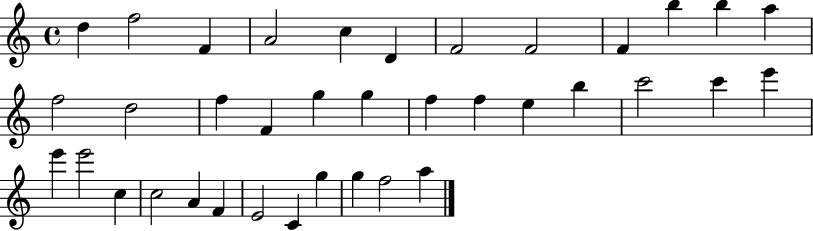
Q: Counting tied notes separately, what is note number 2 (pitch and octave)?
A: F5